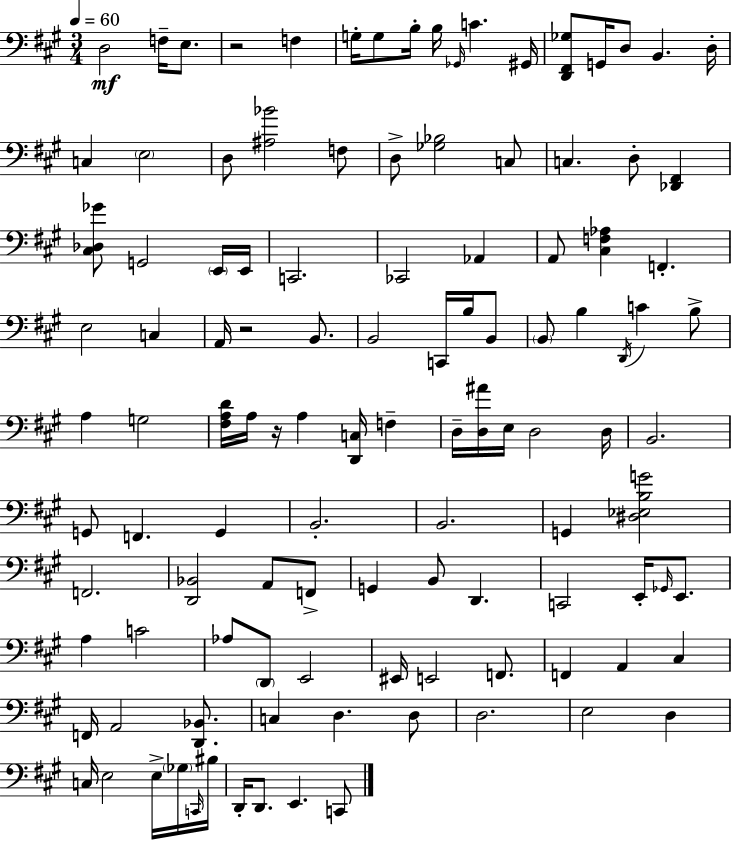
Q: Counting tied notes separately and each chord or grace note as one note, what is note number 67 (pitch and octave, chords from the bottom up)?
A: B2